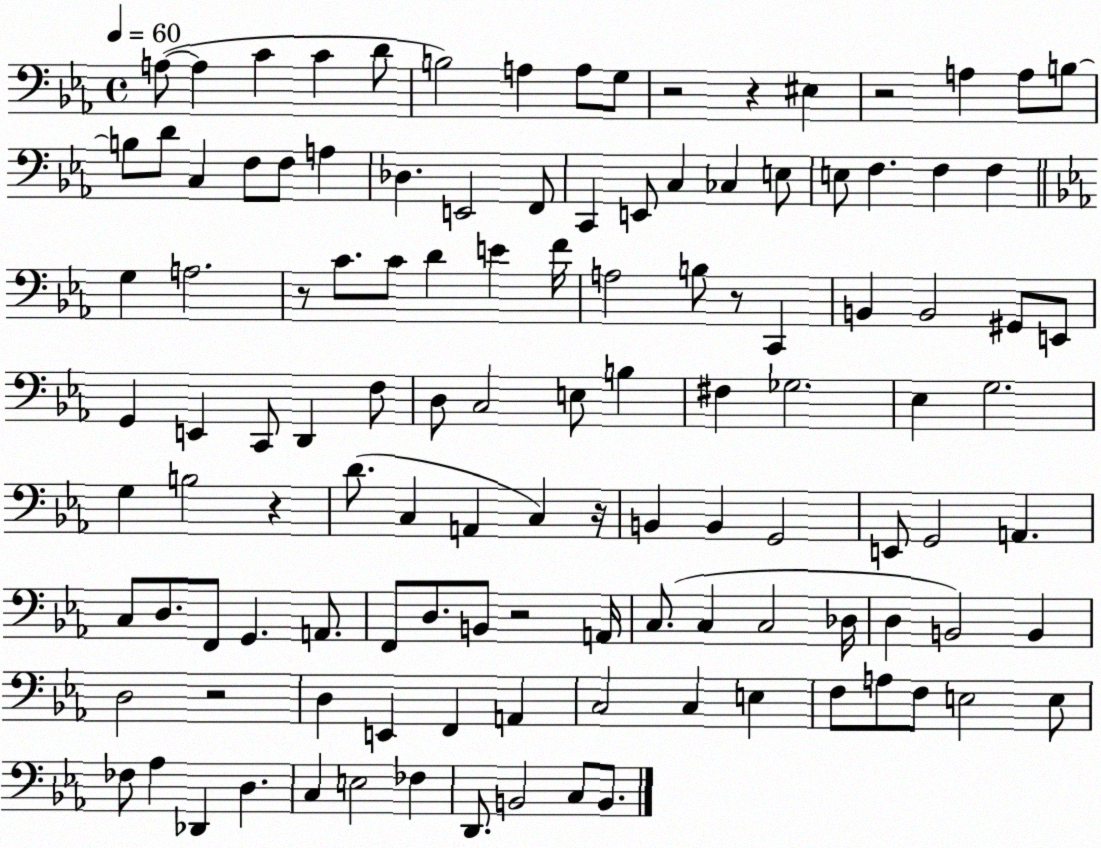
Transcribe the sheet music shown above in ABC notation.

X:1
T:
M:C
L:1/8
Q:1/4=60
K:Eb clef=bass
(=A,- =A,2 C2 C2 D | =B,4) =A,2 =A, G, | z4 z2 ^E,2 | z4 =A,2 =A, =B,- |
=B, D C,2 F, F, =A,2 | _D,3 =E,,4 F,, | C,,2 =E,, C,2 _C,2 =E, | =E, F,3 F,2 F,2 ||
K:Eb clef=bass
G,2 =A,6 | z C3/2 C D2 =E2 F/2 | =A,4 =B, z C,,2 | =B,,2 =B,,4 ^G,, =E,, |
G,,2 =E,,2 C,, D,,2 F, | D, C,4 =E, =B,2 | ^F,2 _G,6 | E,2 G,6 |
G,2 =B,4 z2 | (D3/2 C,2 =A,,2 C,2) z/2 | =B,,2 =B,,2 G,,4 | =E,, G,,4 =A,,3 |
C, D,3/2 F,, G,,3 =A,,3/2 | F,, D,3/2 =B,, z4 =A,,/2 | (C,3/2 C,2 C,4 _D,/2 | D,2 =B,,4) =B,,2 |
D,4 z4 | D,2 =E,,2 F,,2 =A,,2 | C,4 C,2 =E,2 | F, =A, F, =E,4 =E, |
_F, A,2 _D,,2 =D,3 | C,2 =E,4 _F,2 | D,,3/2 =B,,4 C, =B,,3/2 |]